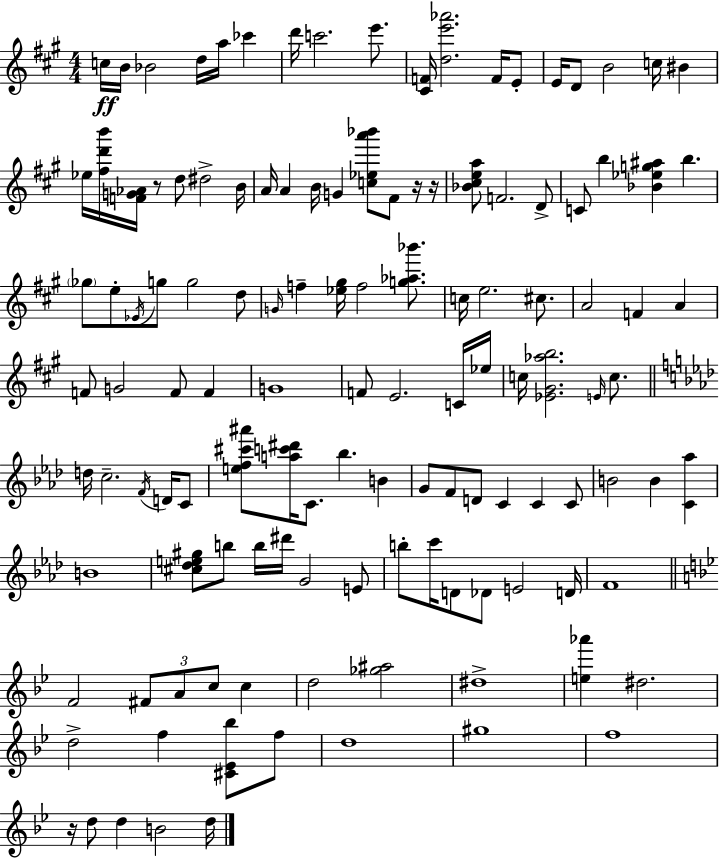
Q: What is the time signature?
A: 4/4